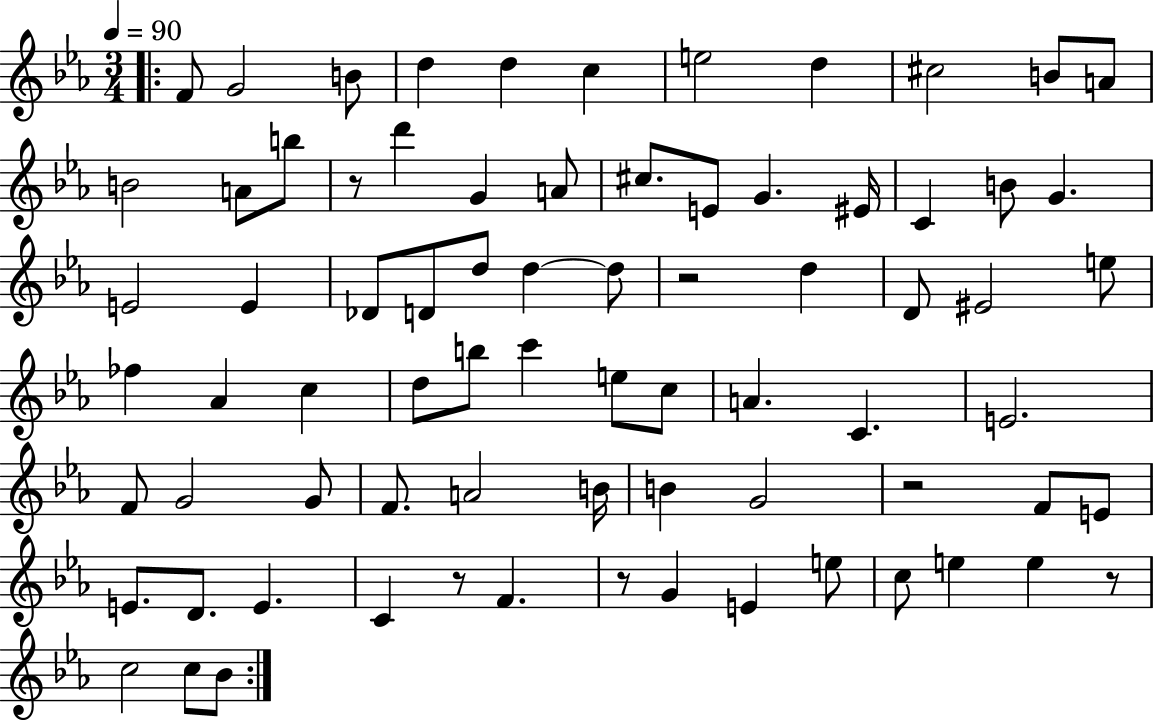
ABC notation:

X:1
T:
M:3/4
L:1/8
Q:1/4=90
K:Eb
|: F G4 =B | d2 d2 c2 | =e4 d2 | ^c4 =B =A |
=B4 =A =b | z d'2 G2 =A | ^c3/2 =E G3 ^E/2 | C2 =B G3 |
=E4 =E2 | _D =D =d =d2- =d | z4 d2 | D ^E4 =e |
_f2 A2 c2 | d =b c'2 =e c | =A3 C3 | =E6 |
F G4 G | F3/2 =A4 =B/2 | =B2 G4 | z4 F =E |
=E3/2 D3/2 =E3 | C2 z F3 | z G2 =E2 =e | c =e2 =e2 z |
c4 c B :|